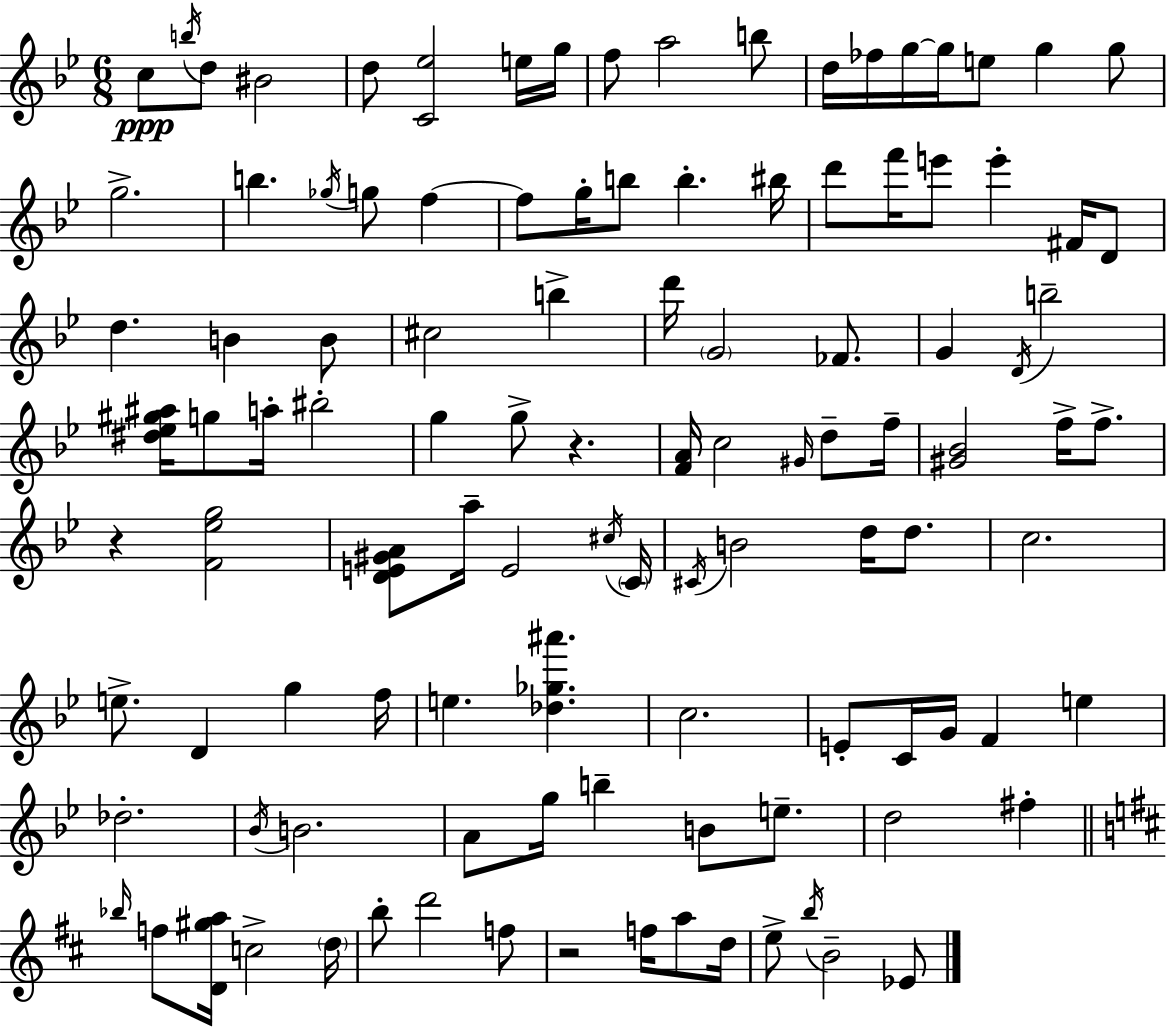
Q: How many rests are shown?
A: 3